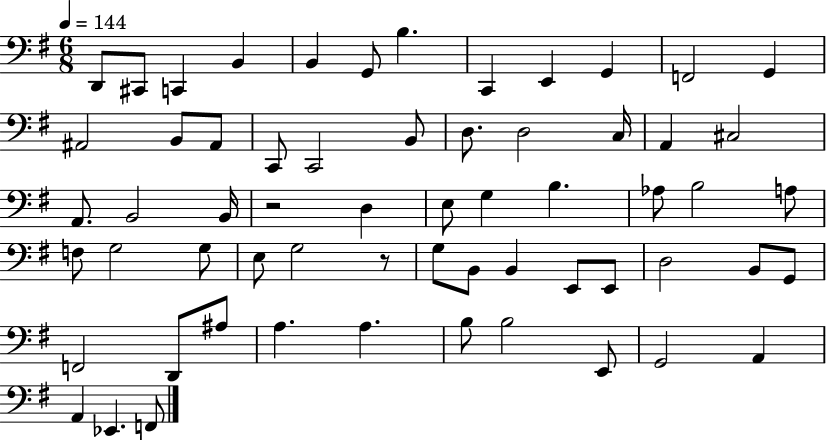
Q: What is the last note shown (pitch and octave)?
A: F2